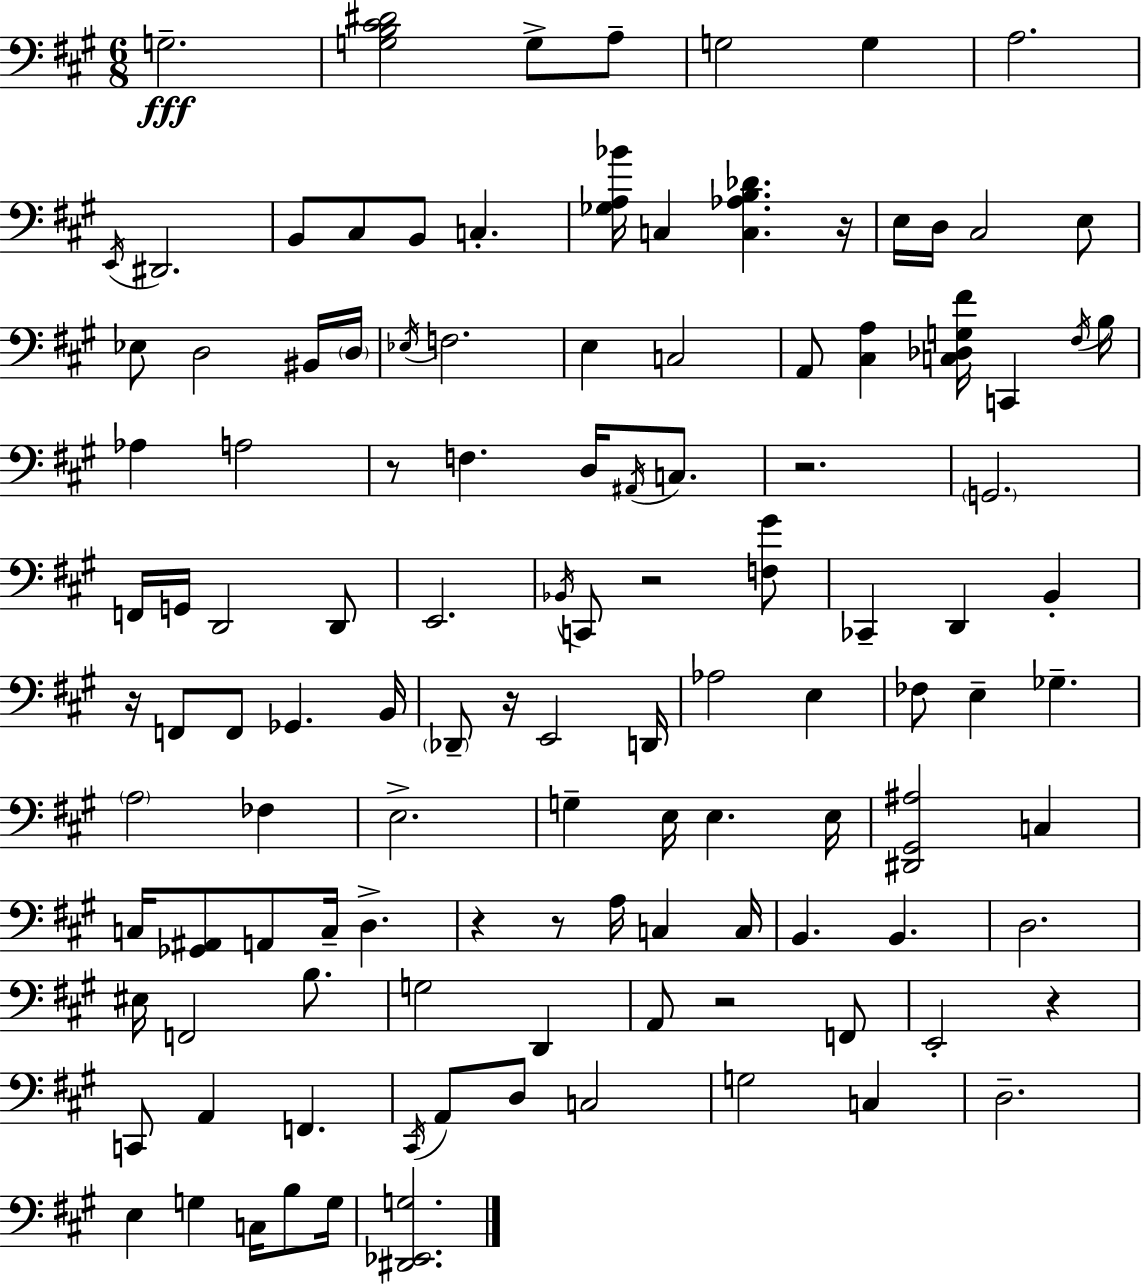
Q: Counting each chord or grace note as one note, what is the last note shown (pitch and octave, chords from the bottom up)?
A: [D#2,Eb2,G3]